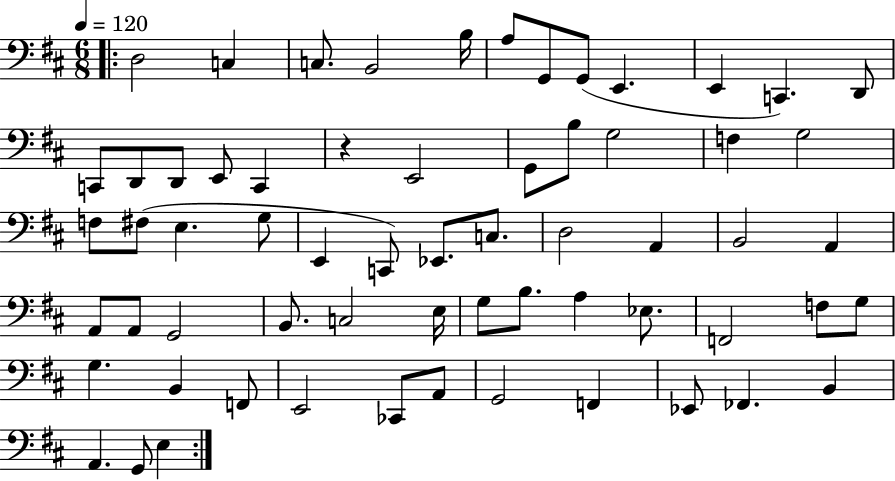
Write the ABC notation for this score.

X:1
T:
M:6/8
L:1/8
Q:1/4=120
K:D clef=bass
|: D,4 =C,2 | =C,3/2 B,,4 B,/2 | A, G,, (G,, E,,3 | E,,2 =C,,3) D,, |
=C,, D,, D,, E,, =C,,2 | z2 E,,4 | G,, B, G,4 | =F,2 G,4 |
=F, (^F, E,3 G, | E,,2 =C,,) _E,,3/2 =C,3/2 | D,4 A,,2 | B,,4 A,,2 |
A,, A,, G,,4 | B,,3/2 =C,4 E,/2 | G, B,3/2 A,2 _E,3/2 | =F,,4 =F, G, |
G,3 B,,2 =F,, | E,,4 _C,, A,, | G,,4 =F,,2 | _E,, _F,,3 B,,2 |
A,,3 G,, E,2 :|